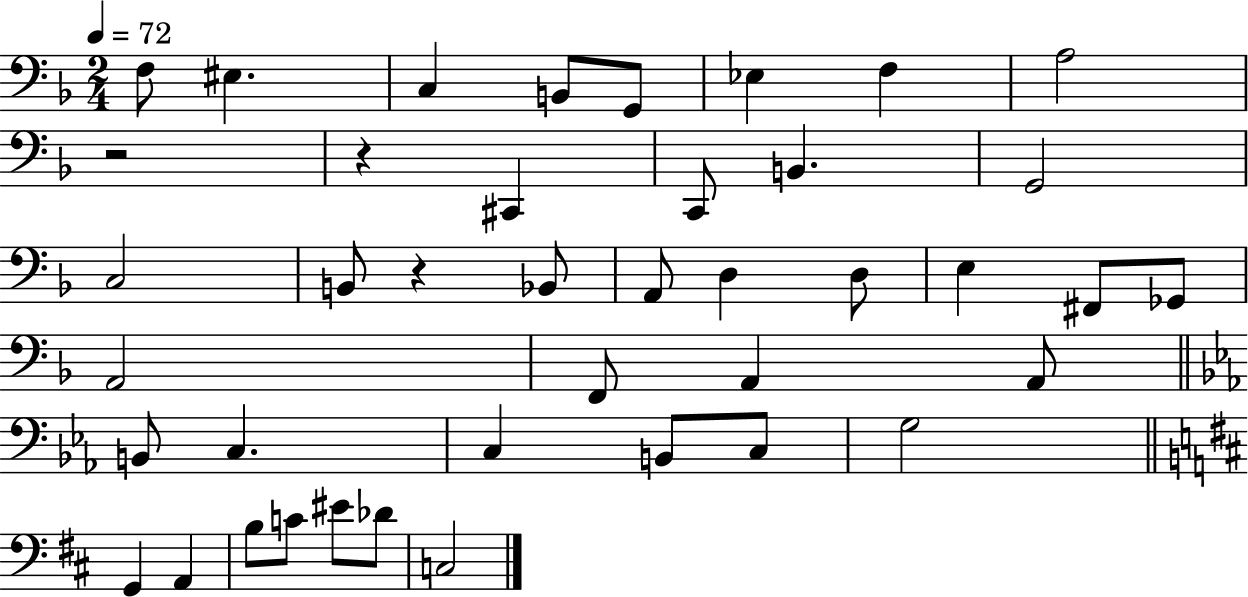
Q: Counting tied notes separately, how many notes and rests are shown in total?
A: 41